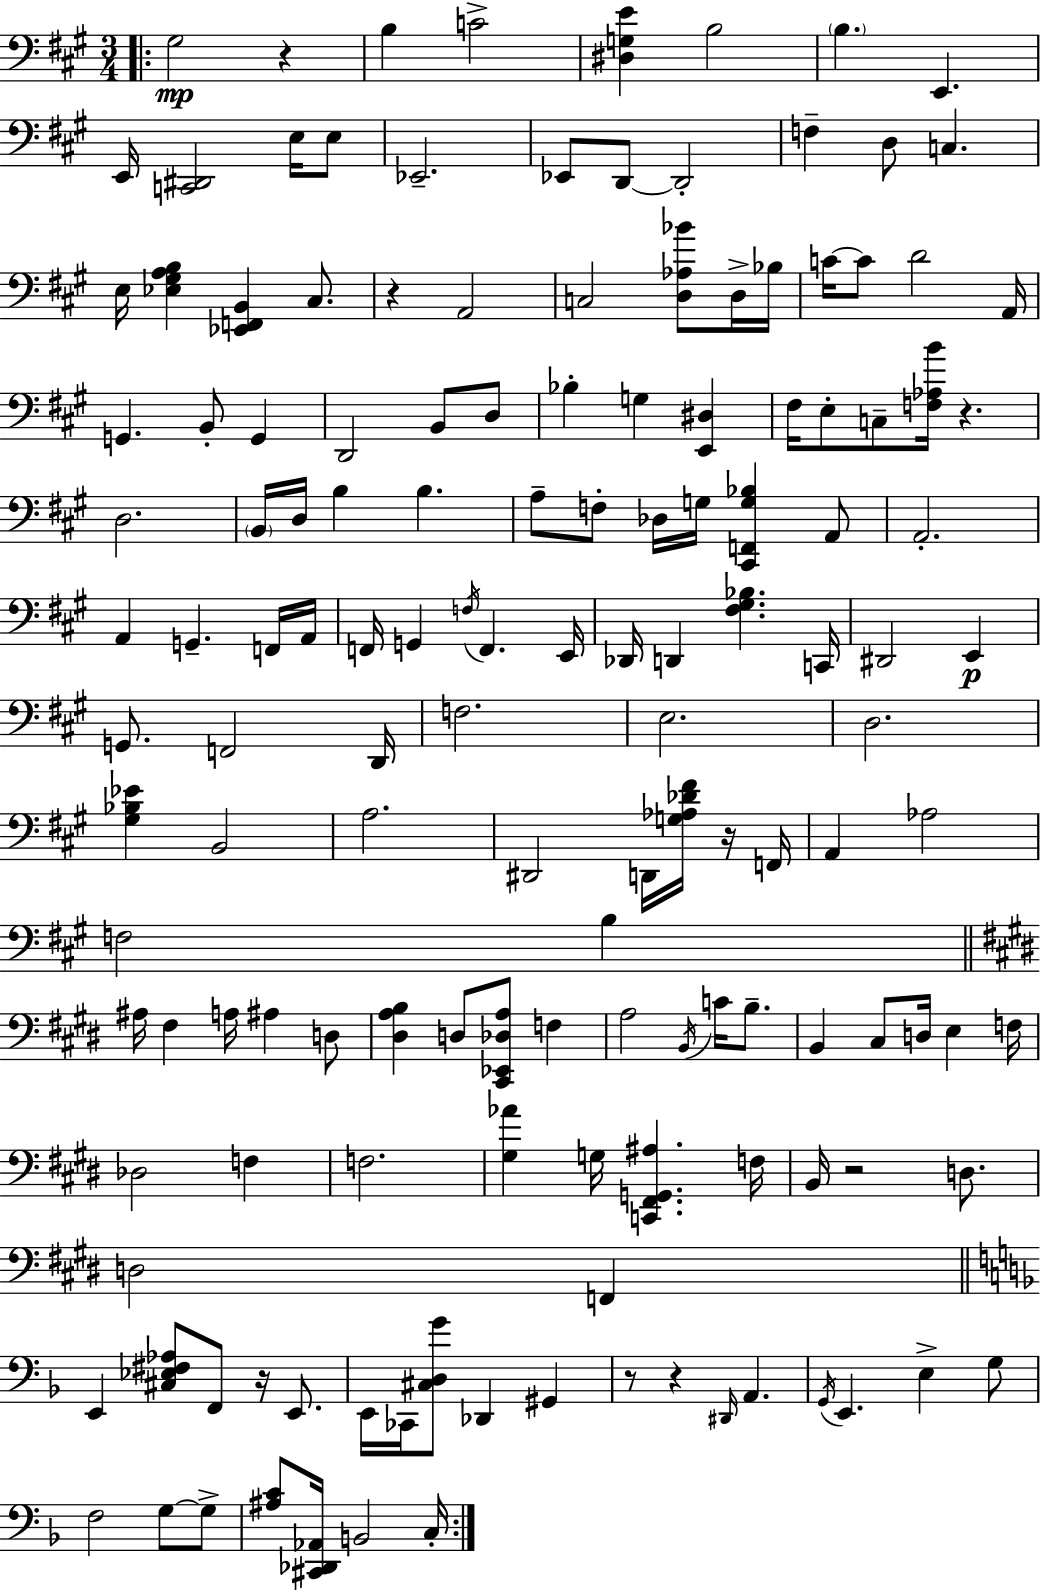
G#3/h R/q B3/q C4/h [D#3,G3,E4]/q B3/h B3/q. E2/q. E2/s [C2,D#2]/h E3/s E3/e Eb2/h. Eb2/e D2/e D2/h F3/q D3/e C3/q. E3/s [Eb3,G#3,A3,B3]/q [Eb2,F2,B2]/q C#3/e. R/q A2/h C3/h [D3,Ab3,Bb4]/e D3/s Bb3/s C4/s C4/e D4/h A2/s G2/q. B2/e G2/q D2/h B2/e D3/e Bb3/q G3/q [E2,D#3]/q F#3/s E3/e C3/e [F3,Ab3,B4]/s R/q. D3/h. B2/s D3/s B3/q B3/q. A3/e F3/e Db3/s G3/s [C#2,F2,G3,Bb3]/q A2/e A2/h. A2/q G2/q. F2/s A2/s F2/s G2/q {F3/s} F2/q. E2/s Db2/s D2/q [F#3,G#3,Bb3]/q. C2/s D#2/h E2/q G2/e. F2/h D2/s F3/h. E3/h. D3/h. [G#3,Bb3,Eb4]/q B2/h A3/h. D#2/h D2/s [G3,Ab3,Db4,F#4]/s R/s F2/s A2/q Ab3/h F3/h B3/q A#3/s F#3/q A3/s A#3/q D3/e [D#3,A3,B3]/q D3/e [C#2,Eb2,Db3,A3]/e F3/q A3/h {B2/s} C4/s B3/e. B2/q C#3/e D3/s E3/q F3/s Db3/h F3/q F3/h. [G#3,Ab4]/q G3/s [C2,F#2,G2,A#3]/q. F3/s B2/s R/h D3/e. D3/h F2/q E2/q [C#3,Eb3,F#3,Ab3]/e F2/e R/s E2/e. E2/s Cb2/s [C#3,D3,G4]/e Db2/q G#2/q R/e R/q {D#2/s} A2/q. {G2/s} E2/q. E3/q G3/e F3/h G3/e G3/e [A#3,C4]/e [C#2,Db2,Ab2]/s B2/h C3/s